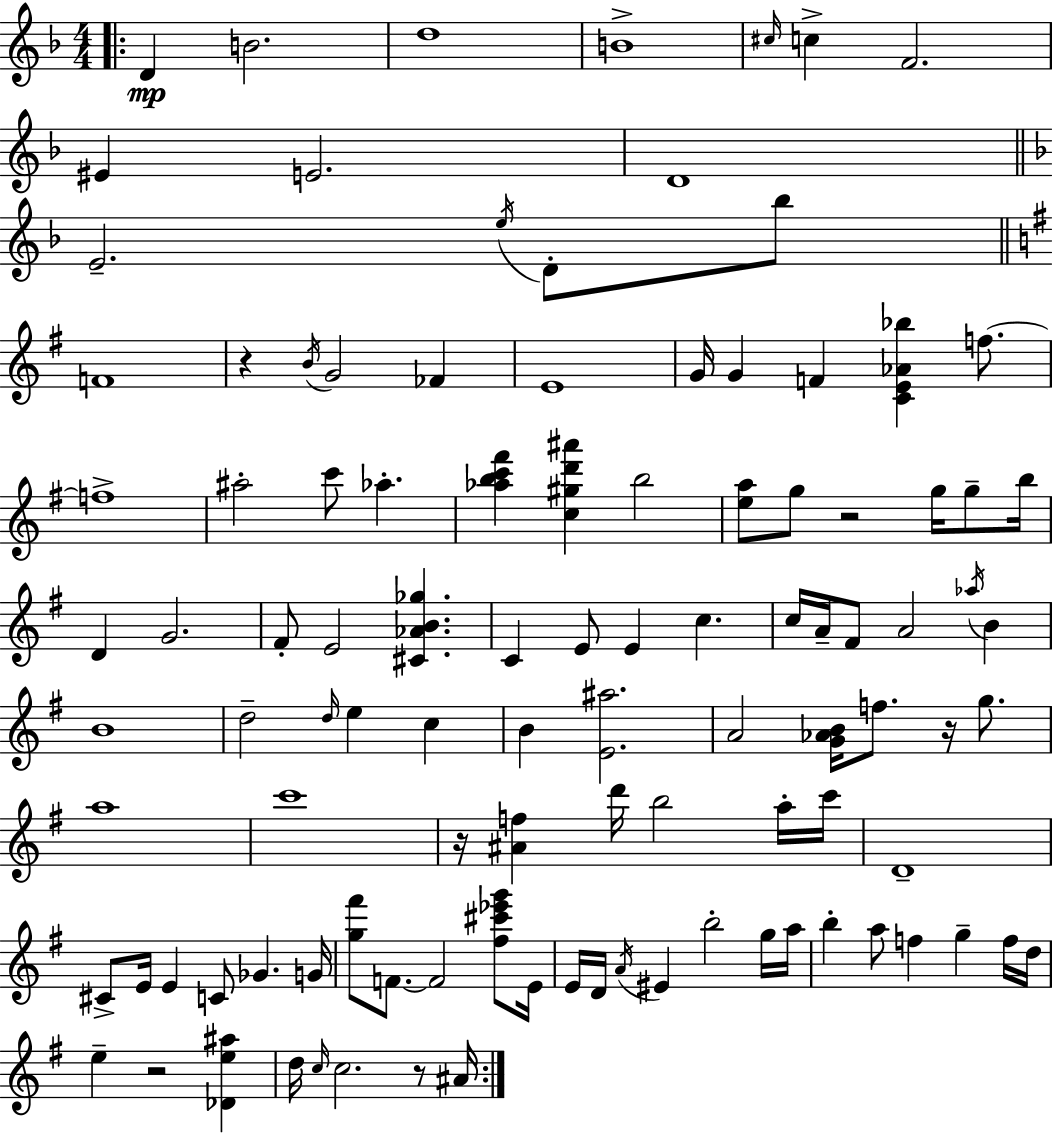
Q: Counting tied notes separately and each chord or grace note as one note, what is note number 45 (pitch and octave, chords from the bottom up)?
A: C5